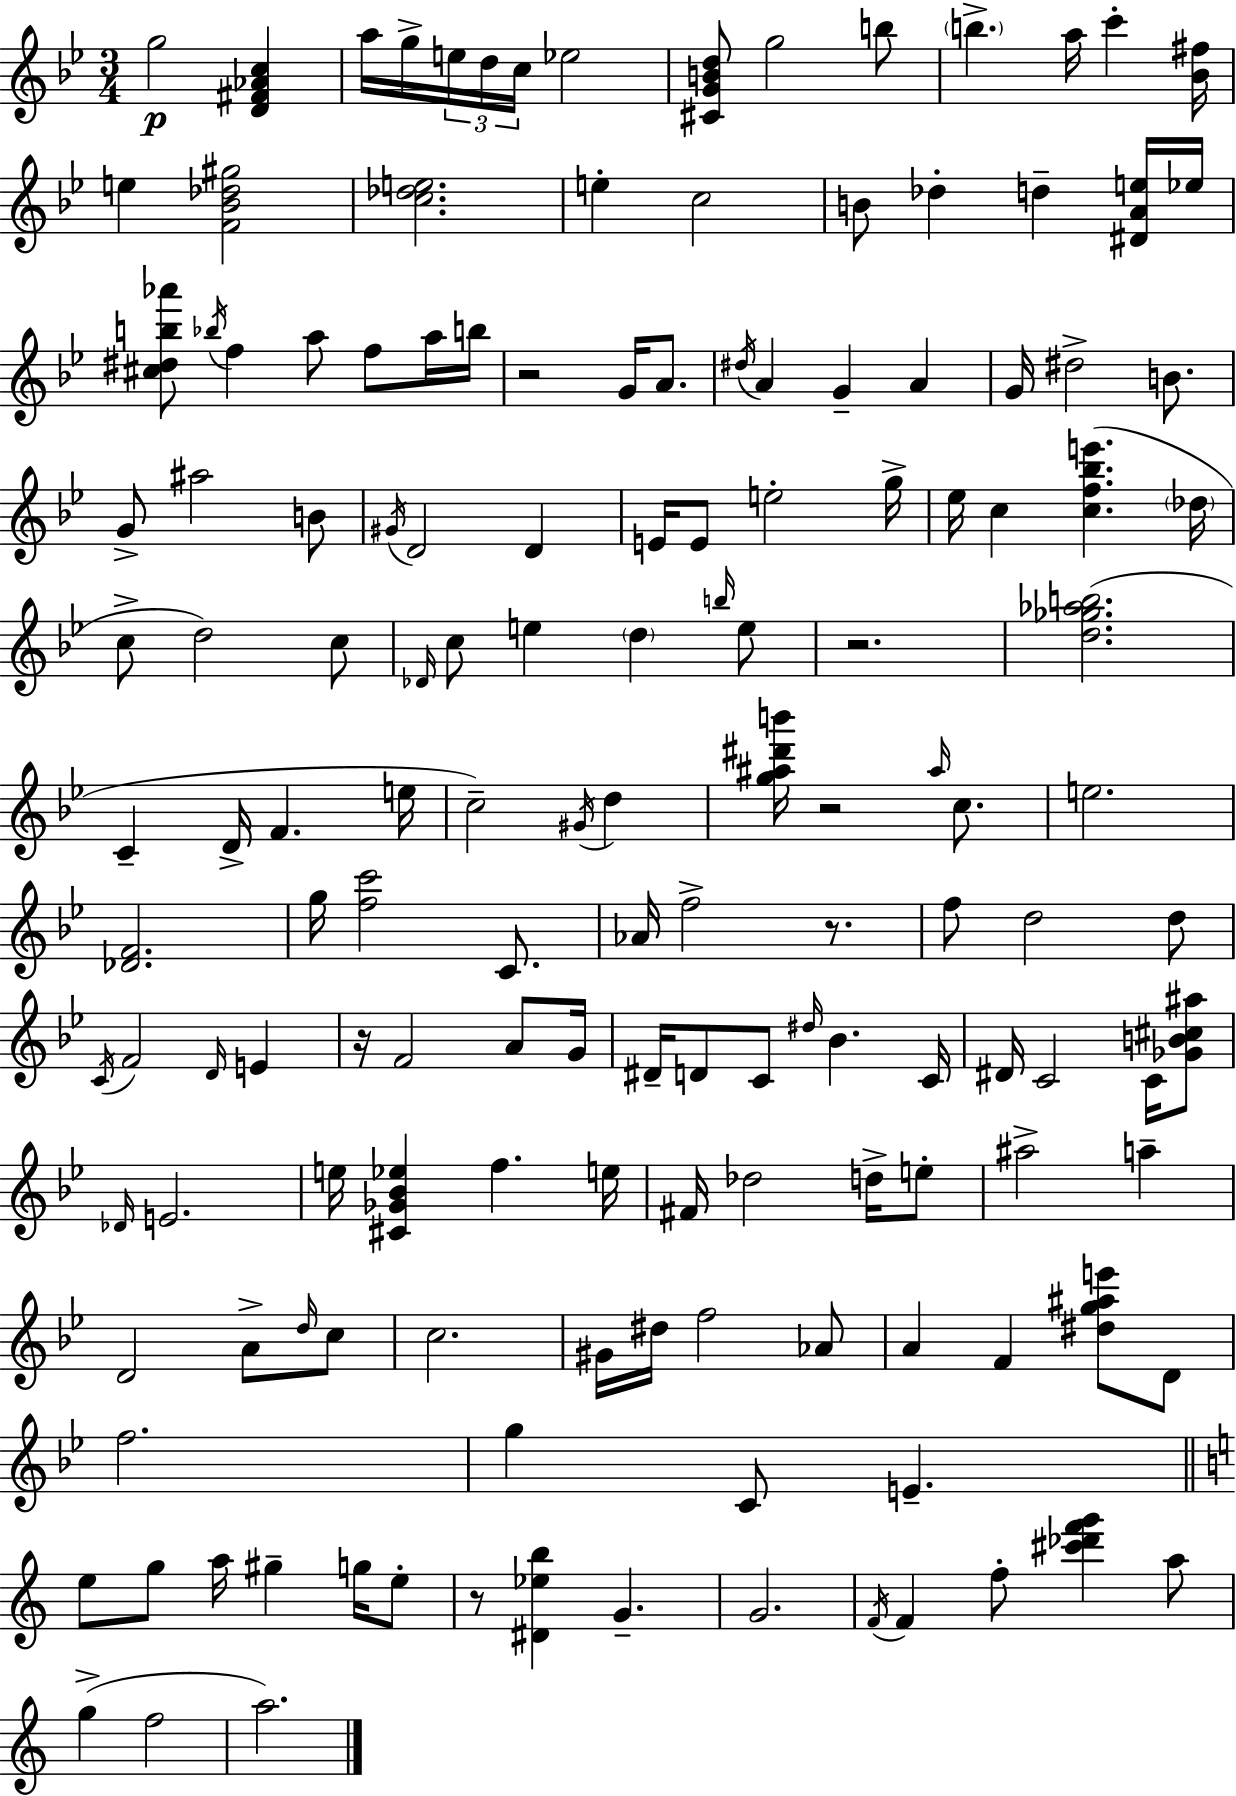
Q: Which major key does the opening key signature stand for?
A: Bb major